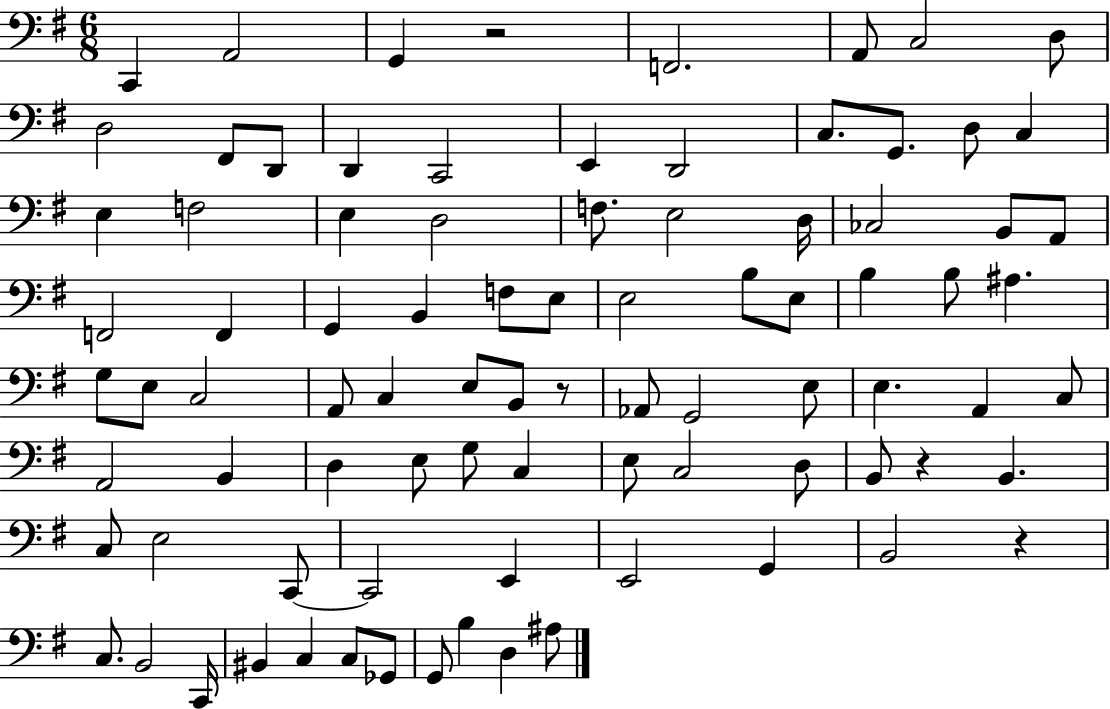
X:1
T:
M:6/8
L:1/8
K:G clef=bass
C,,2 A,,4 | G,,2 z4 | =F,,6 | A,, C,4 D, |
D,4 F,, D,, | D,,2 C,,4 | E,,2 D,,4 | C,3/2 G,,3/2 D, C,2 |
E,2 =F,4 | E,2 D,4 | =F,3/2 E,4 D,/2 | _C,4 B,, A,, |
=F,,4 =F,,2 | G,,2 B,,2 =F, E, | E,4 B, E, | B,2 B, ^A,3 |
G, E, C,4 | A,, C,2 E, B,, z | _A,, G,,4 E, | E,3 A,,2 C, |
A,,4 B,,2 | D,2 E, G, C,2 | E, C,4 D, | B,, z2 B,,3 |
C, E,4 C,,- | C,,4 E,,2 | E,,4 G,,2 | B,,4 z2 |
C,3/2 B,,4 C,,/2 | ^B,,2 C,2 C, _G,, | G,, B,2 D,2 ^A, |]